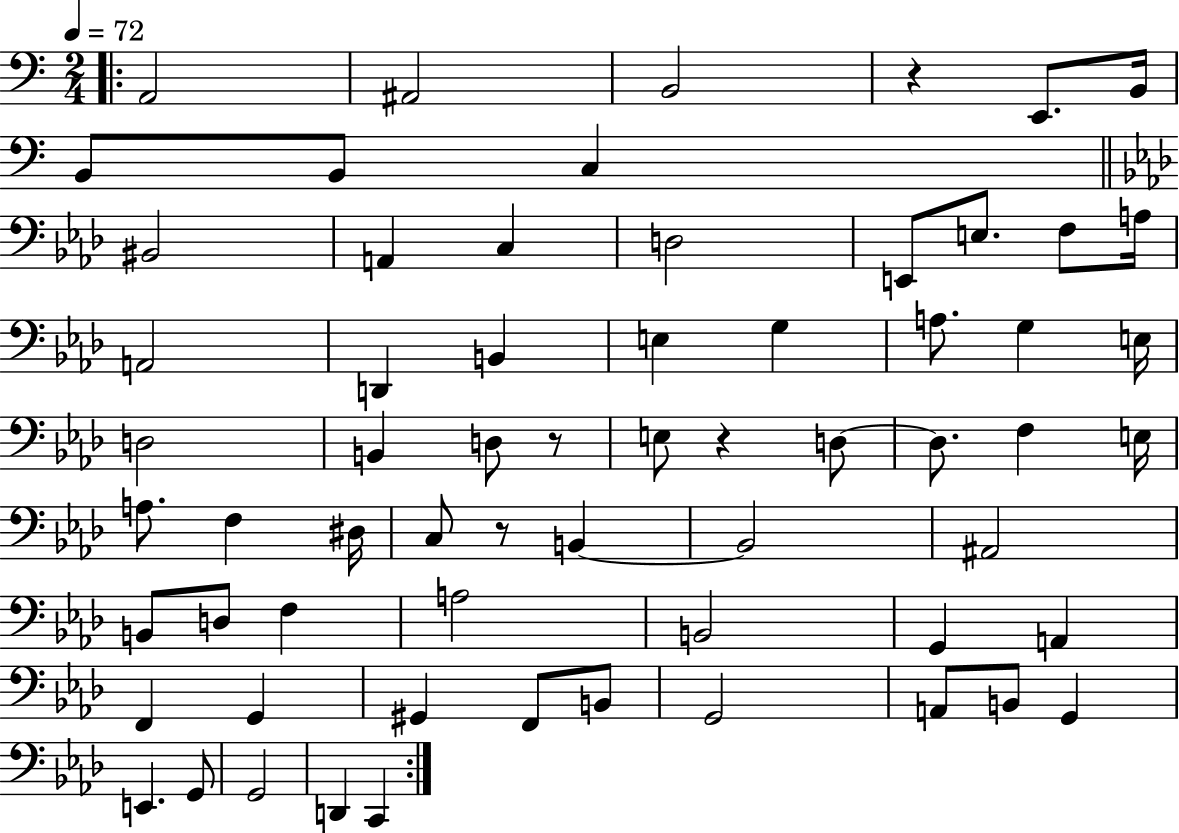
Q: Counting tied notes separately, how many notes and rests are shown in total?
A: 64